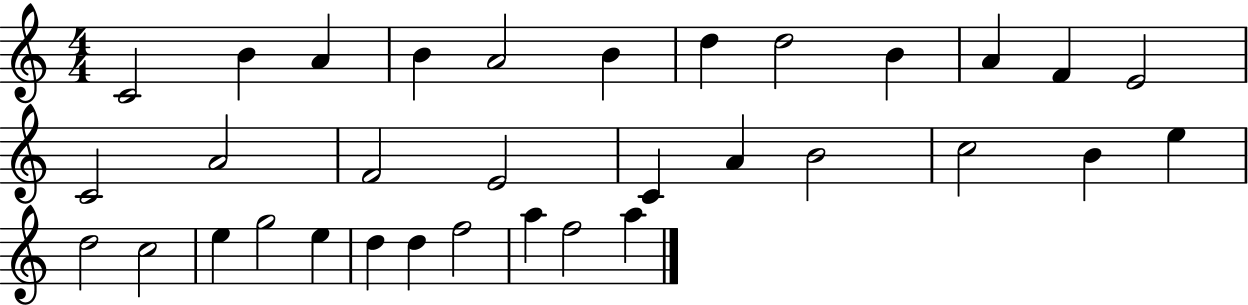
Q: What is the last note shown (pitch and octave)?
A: A5